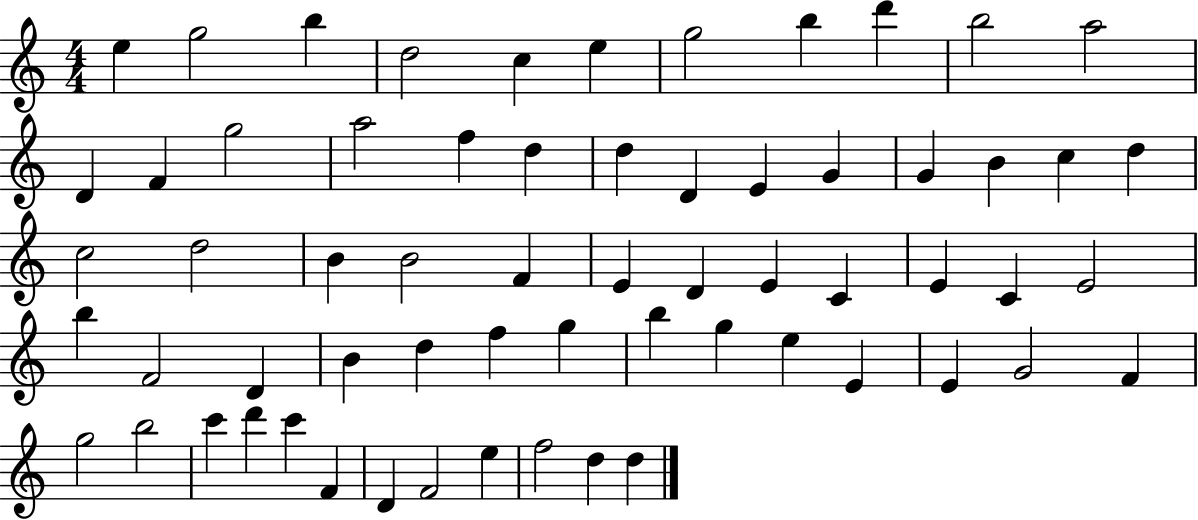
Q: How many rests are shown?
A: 0